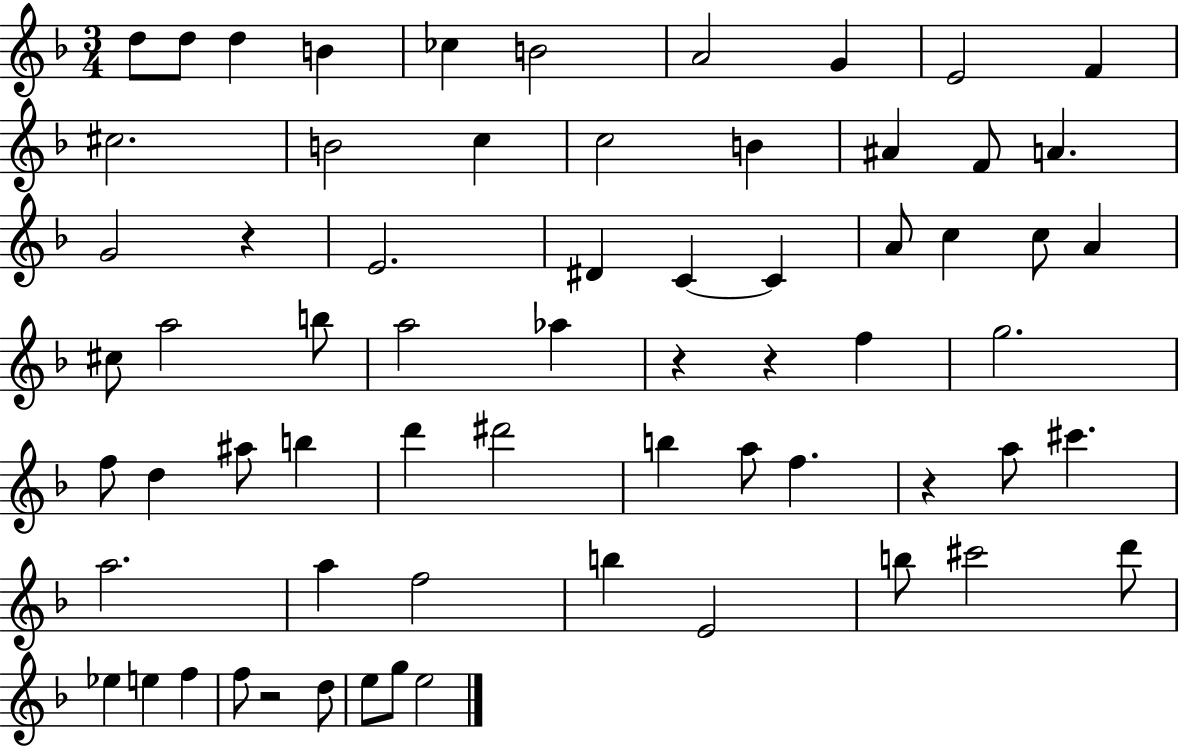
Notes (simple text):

D5/e D5/e D5/q B4/q Cb5/q B4/h A4/h G4/q E4/h F4/q C#5/h. B4/h C5/q C5/h B4/q A#4/q F4/e A4/q. G4/h R/q E4/h. D#4/q C4/q C4/q A4/e C5/q C5/e A4/q C#5/e A5/h B5/e A5/h Ab5/q R/q R/q F5/q G5/h. F5/e D5/q A#5/e B5/q D6/q D#6/h B5/q A5/e F5/q. R/q A5/e C#6/q. A5/h. A5/q F5/h B5/q E4/h B5/e C#6/h D6/e Eb5/q E5/q F5/q F5/e R/h D5/e E5/e G5/e E5/h